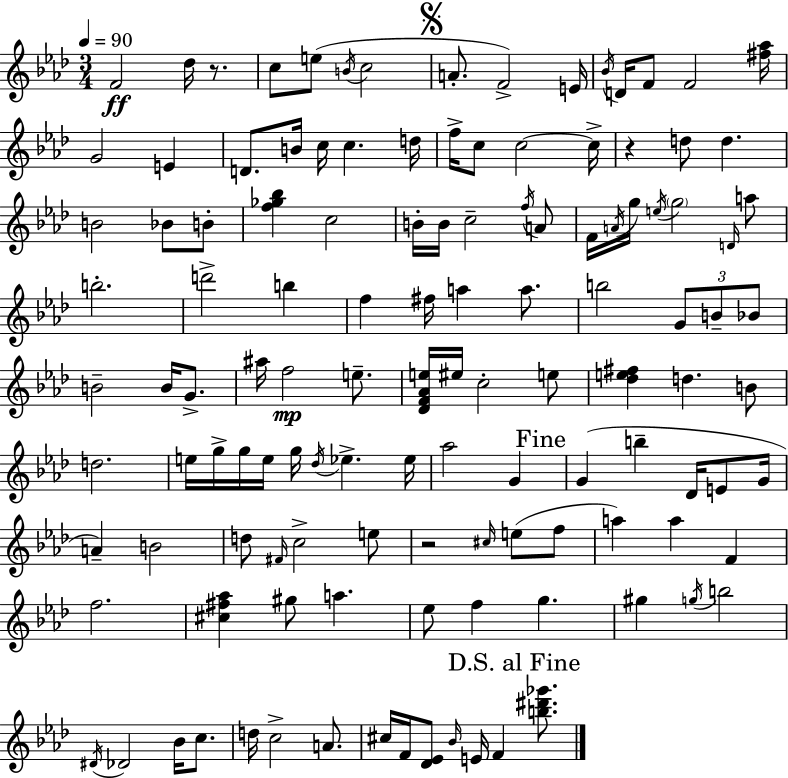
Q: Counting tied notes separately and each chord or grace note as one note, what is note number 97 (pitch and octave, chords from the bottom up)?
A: F5